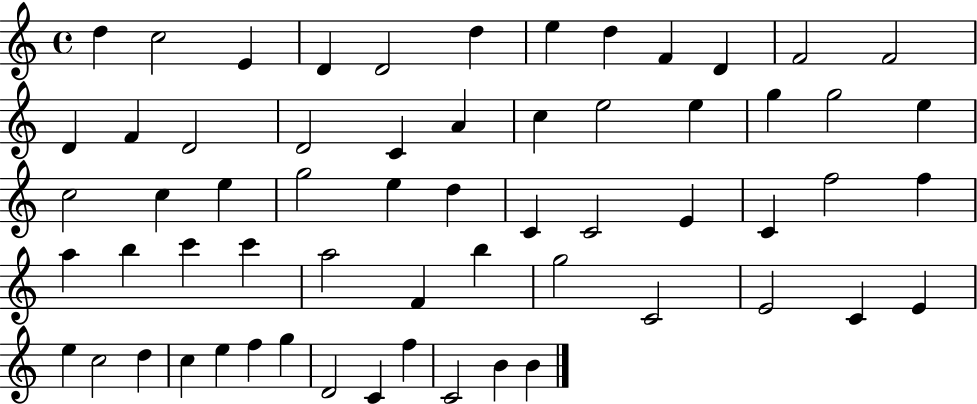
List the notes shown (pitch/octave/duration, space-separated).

D5/q C5/h E4/q D4/q D4/h D5/q E5/q D5/q F4/q D4/q F4/h F4/h D4/q F4/q D4/h D4/h C4/q A4/q C5/q E5/h E5/q G5/q G5/h E5/q C5/h C5/q E5/q G5/h E5/q D5/q C4/q C4/h E4/q C4/q F5/h F5/q A5/q B5/q C6/q C6/q A5/h F4/q B5/q G5/h C4/h E4/h C4/q E4/q E5/q C5/h D5/q C5/q E5/q F5/q G5/q D4/h C4/q F5/q C4/h B4/q B4/q